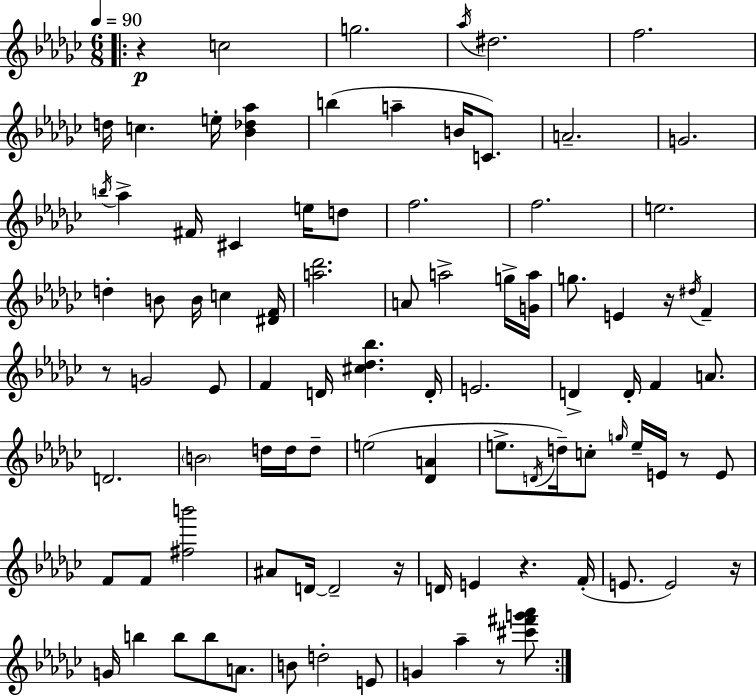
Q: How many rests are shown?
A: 8